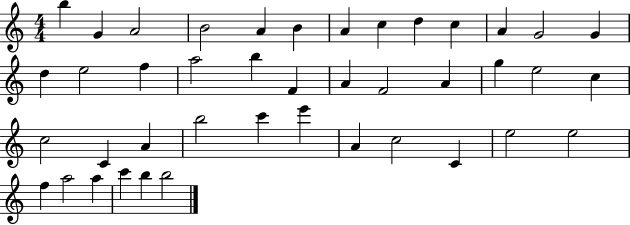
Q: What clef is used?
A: treble